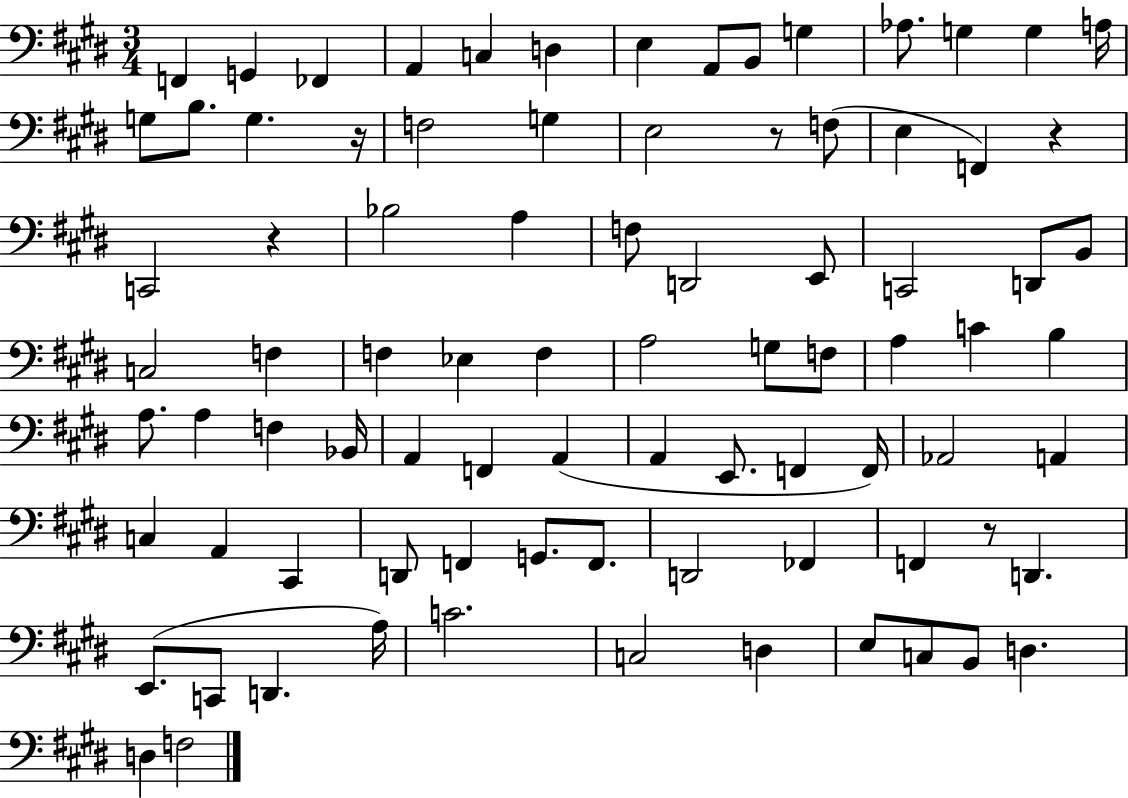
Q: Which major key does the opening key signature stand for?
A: E major